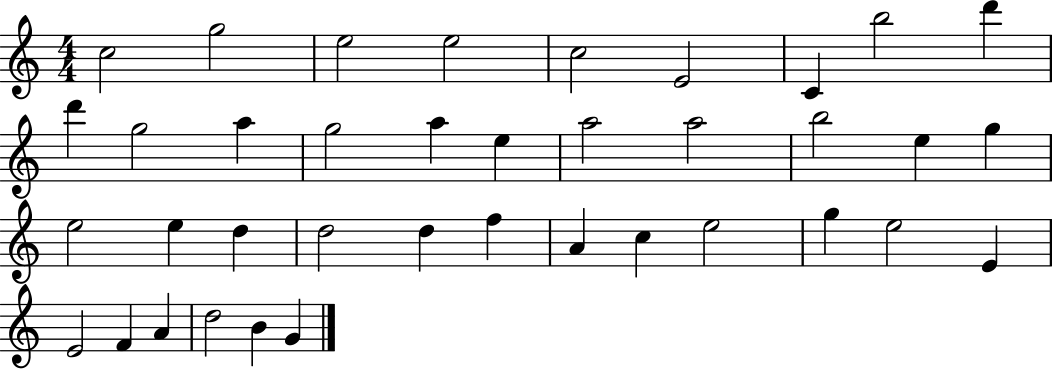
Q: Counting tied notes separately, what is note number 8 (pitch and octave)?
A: B5